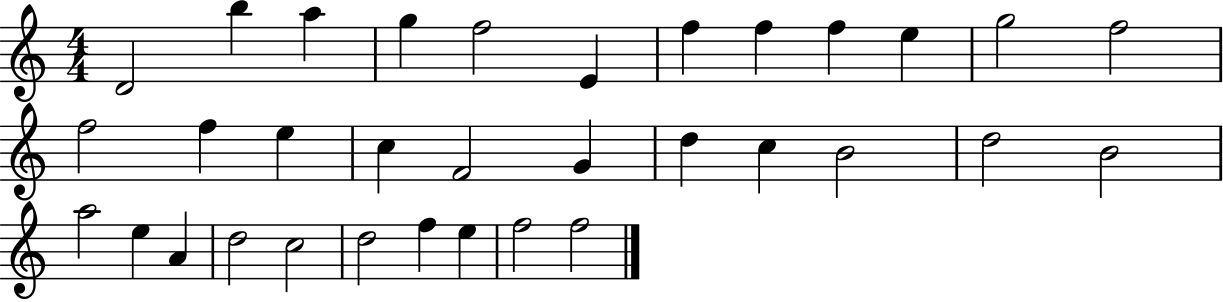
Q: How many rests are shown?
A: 0